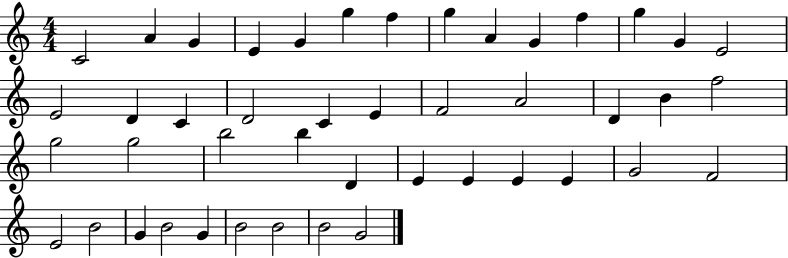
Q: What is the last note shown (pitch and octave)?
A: G4